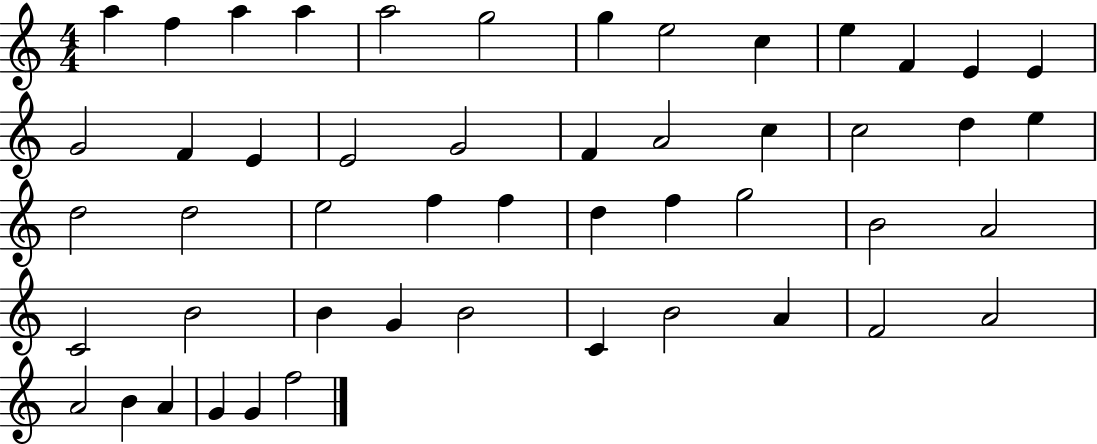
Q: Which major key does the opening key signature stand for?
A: C major